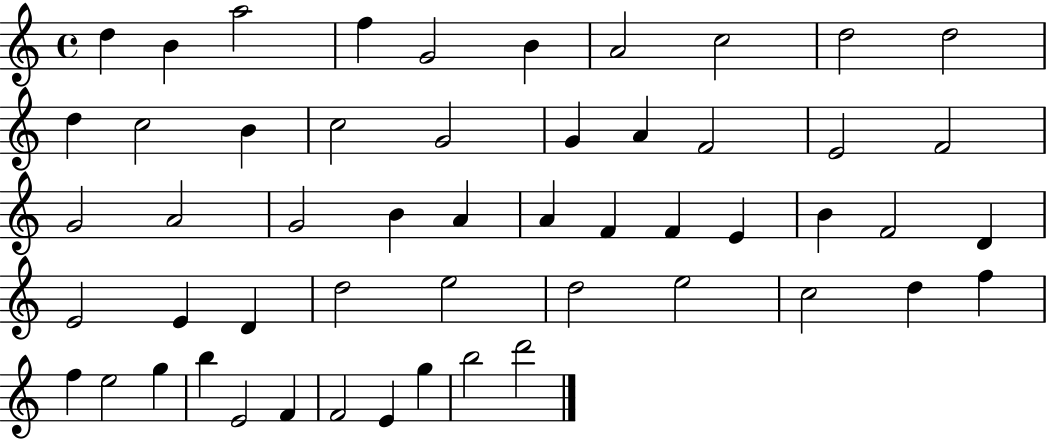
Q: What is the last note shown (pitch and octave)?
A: D6